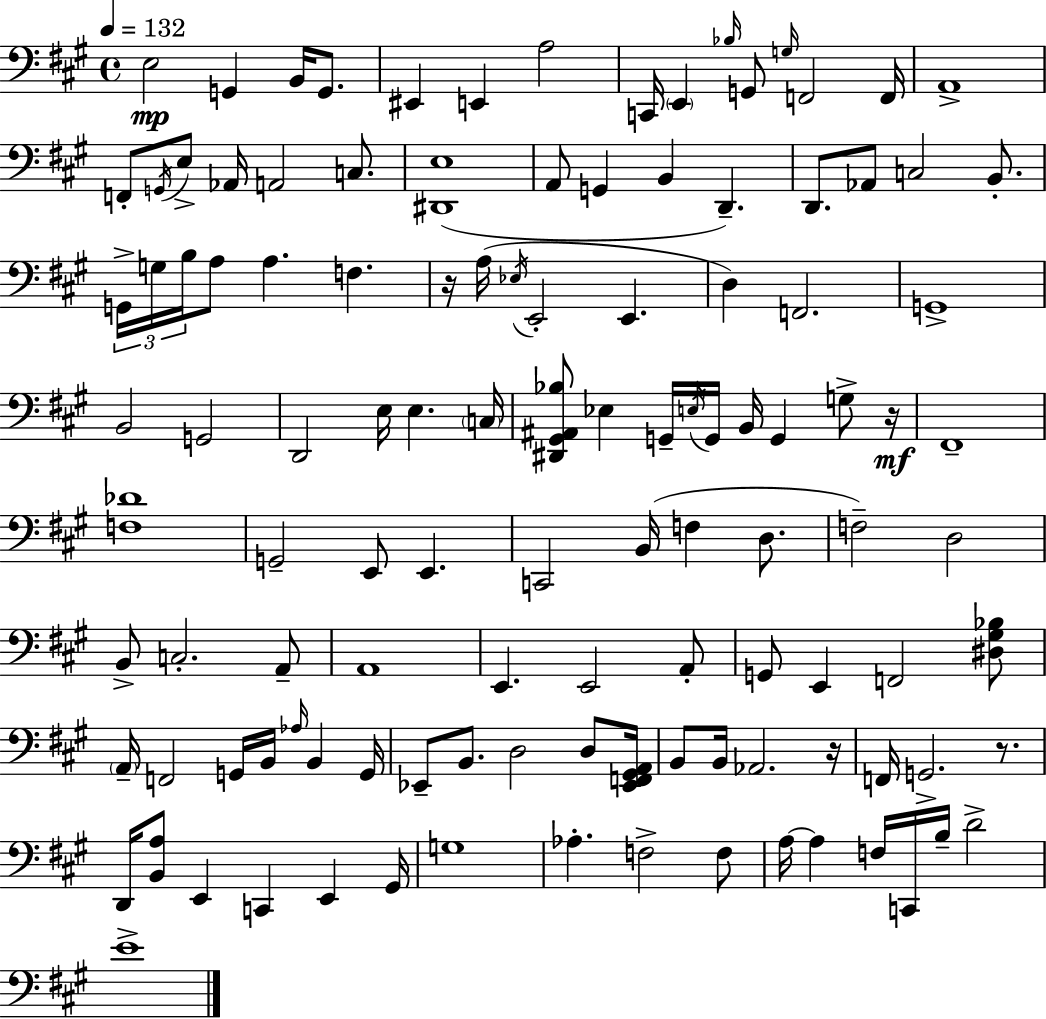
E3/h G2/q B2/s G2/e. E#2/q E2/q A3/h C2/s E2/q {Bb3/s} G2/e {G3/s} F2/h F2/s A2/w F2/e {G2/s} E3/e Ab2/s A2/h C3/e. [D#2,E3]/w A2/e G2/q B2/q D2/q. D2/e. Ab2/e C3/h B2/e. 3(G2/s G3/s B3/s) A3/e A3/q. F3/q. R/s A3/s {Eb3/s} E2/h E2/q. D3/q F2/h. G2/w B2/h G2/h D2/h E3/s E3/q. C3/s [D#2,G#2,A#2,Bb3]/e Eb3/q G2/s {E3/s} G2/s B2/s G2/q G3/e R/s F#2/w [F3,Db4]/w G2/h E2/e E2/q. C2/h B2/s F3/q D3/e. F3/h D3/h B2/e C3/h. A2/e A2/w E2/q. E2/h A2/e G2/e E2/q F2/h [D#3,G#3,Bb3]/e A2/s F2/h G2/s B2/s {Ab3/s} B2/q G2/s Eb2/e B2/e. D3/h D3/e [Eb2,F2,G#2,A2]/s B2/e B2/s Ab2/h. R/s F2/s G2/h. R/e. D2/s [B2,A3]/e E2/q C2/q E2/q G#2/s G3/w Ab3/q. F3/h F3/e A3/s A3/q F3/s C2/s B3/s D4/h E4/w